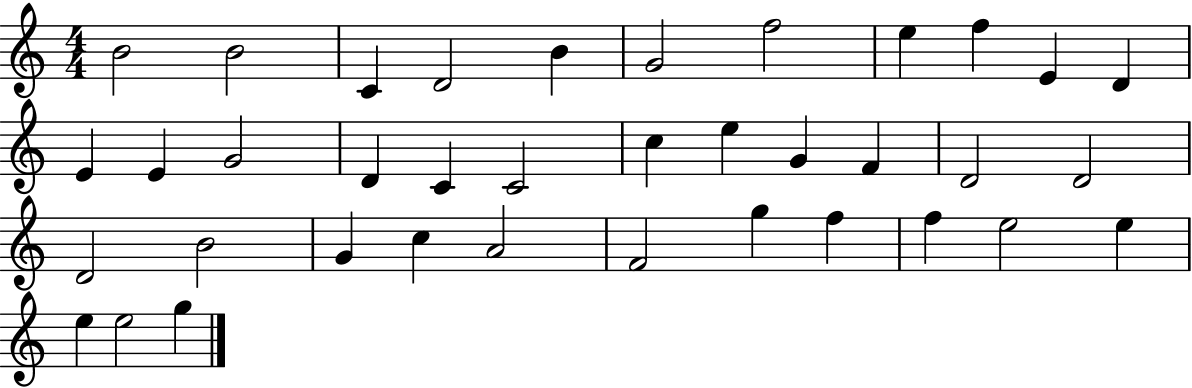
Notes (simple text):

B4/h B4/h C4/q D4/h B4/q G4/h F5/h E5/q F5/q E4/q D4/q E4/q E4/q G4/h D4/q C4/q C4/h C5/q E5/q G4/q F4/q D4/h D4/h D4/h B4/h G4/q C5/q A4/h F4/h G5/q F5/q F5/q E5/h E5/q E5/q E5/h G5/q